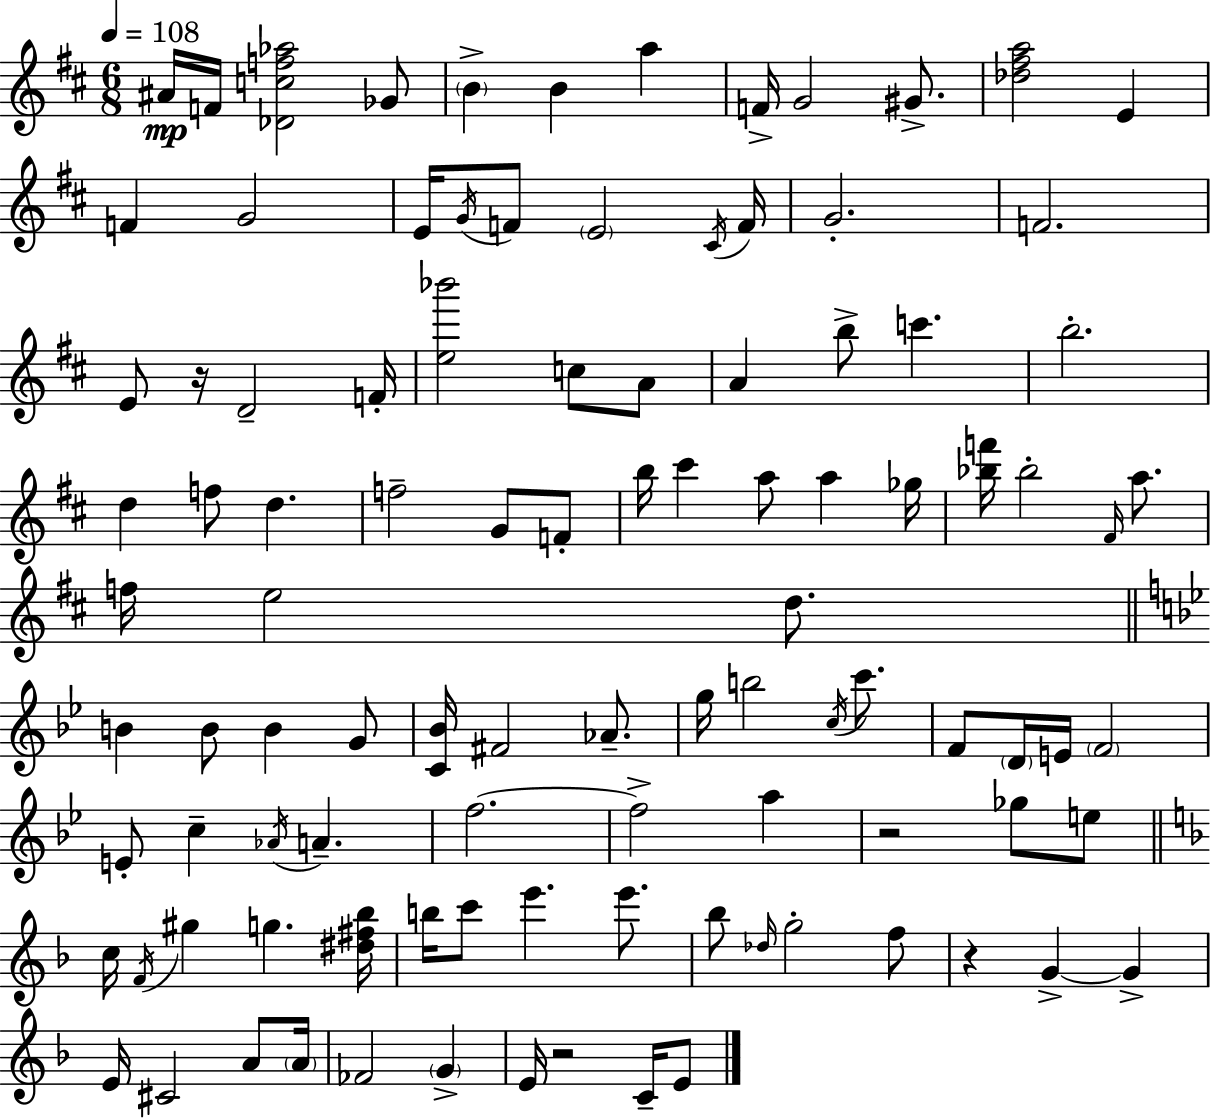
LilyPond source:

{
  \clef treble
  \numericTimeSignature
  \time 6/8
  \key d \major
  \tempo 4 = 108
  ais'16\mp f'16 <des' c'' f'' aes''>2 ges'8 | \parenthesize b'4-> b'4 a''4 | f'16-> g'2 gis'8.-> | <des'' fis'' a''>2 e'4 | \break f'4 g'2 | e'16 \acciaccatura { g'16 } f'8 \parenthesize e'2 \acciaccatura { cis'16 } f'16 | g'2.-. | f'2. | \break e'8 r16 d'2-- f'16-. | <e'' bes'''>2 c''8 a'8 | a'4 b''8-> c'''4. | b''2.-. | \break d''4 f''8 d''4. | f''2-- g'8 f'8-. | b''16 cis'''4 a''8 a''4 ges''16 | <bes'' f'''>16 bes''2-. \grace { fis'16 } a''8. | \break f''16 e''2 d''8. | \bar "||" \break \key g \minor b'4 b'8 b'4 g'8 | <c' bes'>16 fis'2 aes'8.-- | g''16 b''2 \acciaccatura { c''16 } c'''8. | f'8 \parenthesize d'16 e'16 \parenthesize f'2 | \break e'8-. c''4-- \acciaccatura { aes'16 } a'4.-- | f''2.~ | f''2-> a''4 | r2 ges''8 e''8 | \break \bar "||" \break \key f \major c''16 \acciaccatura { f'16 } gis''4 g''4. <dis'' fis'' bes''>16 | b''16 c'''8 e'''4. e'''8. | bes''8 \grace { des''16 } g''2-. f''8 | r4 g'4->~ g'4-> | \break e'16 cis'2 a'8 \parenthesize a'16 | fes'2 \parenthesize g'4-> | e'16 r2 c'16-- e'8 | \bar "|."
}